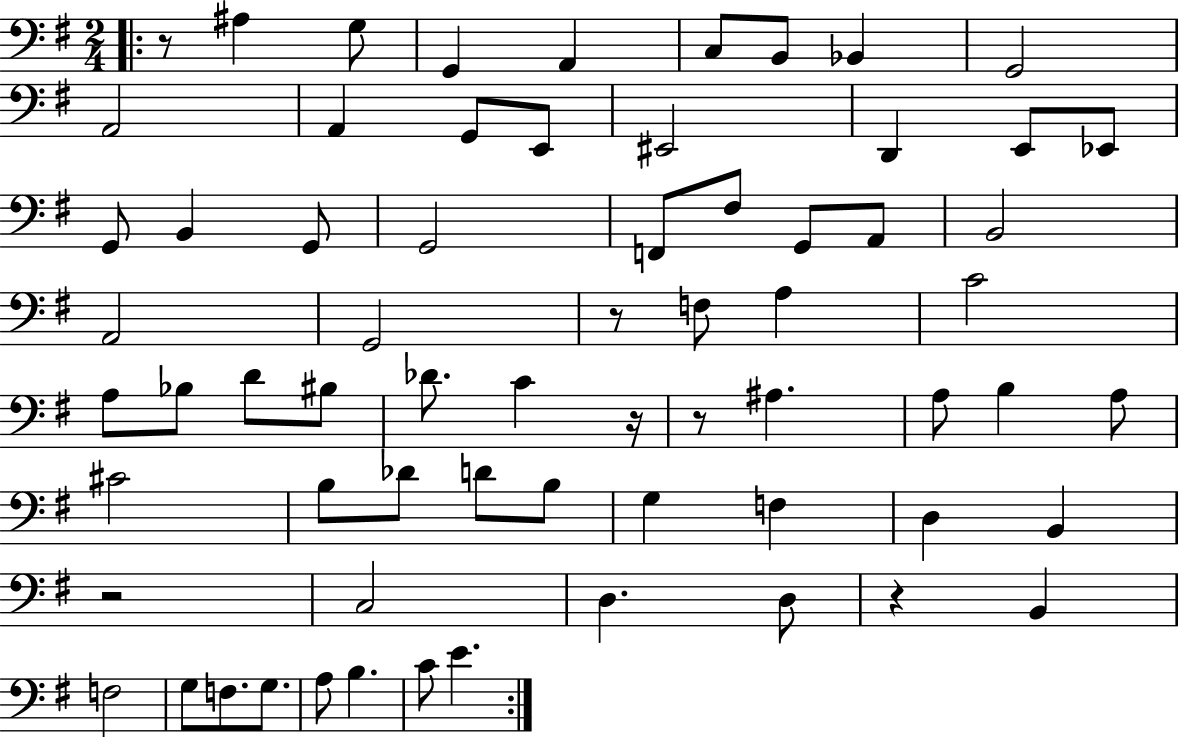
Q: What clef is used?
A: bass